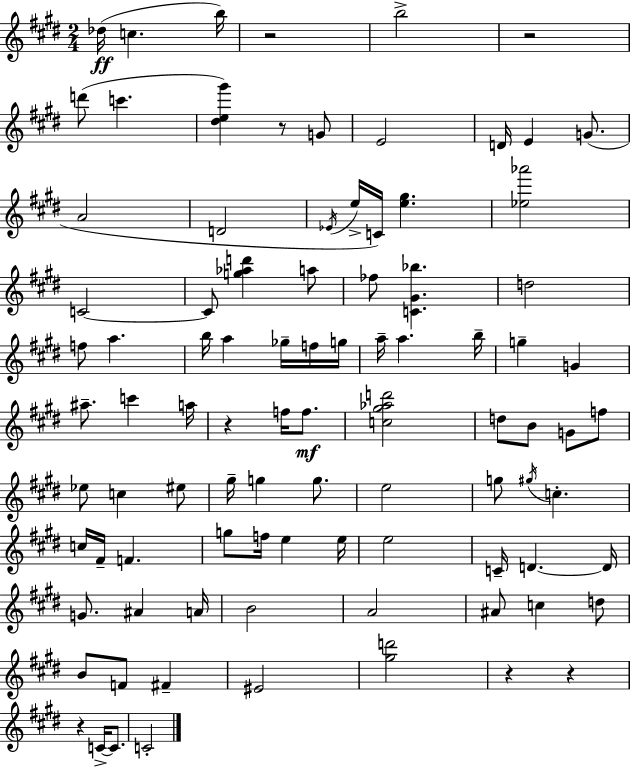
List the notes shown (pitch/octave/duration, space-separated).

Db5/s C5/q. B5/s R/h B5/h R/h D6/e C6/q. [D#5,E5,G#6]/q R/e G4/e E4/h D4/s E4/q G4/e. A4/h D4/h {Eb4/s} E5/s C4/s [E5,G#5]/q. [Eb5,Ab6]/h C4/h C4/e [G5,Ab5,D6]/q A5/e Fb5/e [C4,G#4,Bb5]/q. D5/h F5/e A5/q. B5/s A5/q Gb5/s F5/s G5/s A5/s A5/q. B5/s G5/q G4/q A#5/e. C6/q A5/s R/q F5/s F5/e. [C5,G#5,Ab5,D6]/h D5/e B4/e G4/e F5/e Eb5/e C5/q E#5/e G#5/s G5/q G5/e. E5/h G5/e {G#5/s} C5/q. C5/s F#4/s F4/q. G5/e F5/s E5/q E5/s E5/h C4/s D4/q. D4/s G4/e. A#4/q A4/s B4/h A4/h A#4/e C5/q D5/e B4/e F4/e F#4/q E#4/h [G#5,D6]/h R/q R/q R/q C4/s C4/e. C4/h